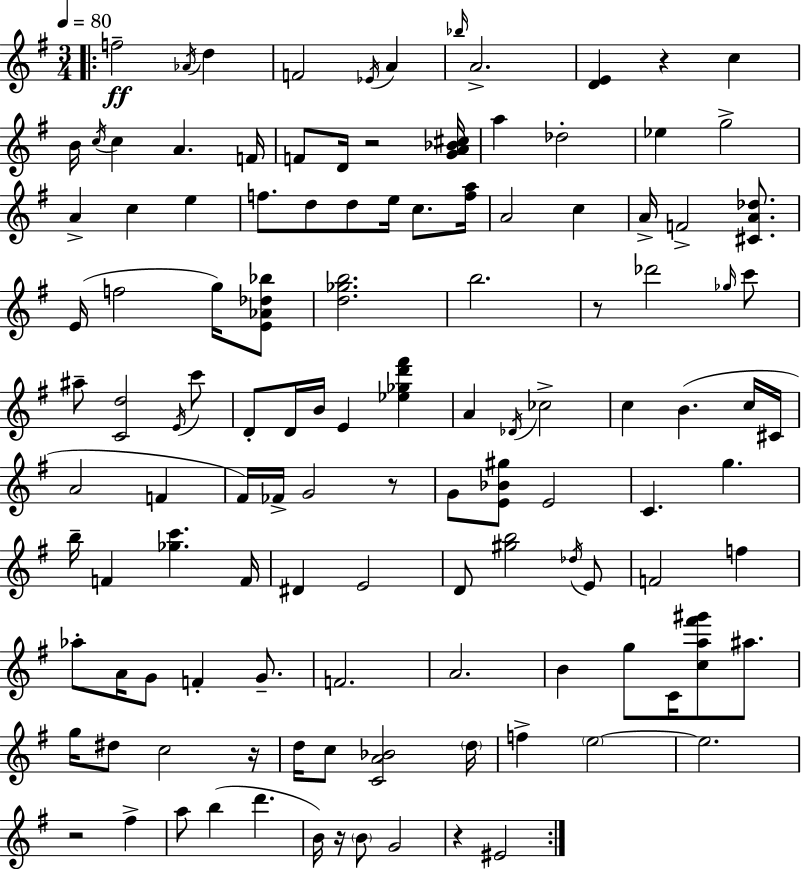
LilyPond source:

{
  \clef treble
  \numericTimeSignature
  \time 3/4
  \key g \major
  \tempo 4 = 80
  \repeat volta 2 { \bar ".|:" f''2--\ff \acciaccatura { aes'16 } d''4 | f'2 \acciaccatura { ees'16 } a'4 | \grace { bes''16 } a'2.-> | <d' e'>4 r4 c''4 | \break b'16 \acciaccatura { c''16 } c''4 a'4. f'16 | f'8 d'16 r2 <g' a' bes' cis''>16 | a''4 des''2-. | ees''4 g''2-> | \break a'4-> c''4 e''4 | f''8. d''8 d''8 e''16 c''8. <f'' a''>16 | a'2 c''4 | a'16-> f'2-> <cis' a' des''>8. | \break e'16( f''2 g''16) <e' aes' des'' bes''>8 | <d'' ges'' b''>2. | b''2. | r8 des'''2 \grace { ges''16 } c'''8 | \break ais''8-- <c' d''>2 \acciaccatura { e'16 } c'''8 | d'8-. d'16 b'16 e'4 <ees'' ges'' d''' fis'''>4 | a'4 \acciaccatura { des'16 } ces''2-> | c''4 b'4.( c''16 cis'16 | \break a'2 f'4 | fis'16) fes'16-> g'2 r8 | g'8 <e' bes' gis''>8 e'2 | c'4. g''4. | \break b''16-- f'4 <ges'' c'''>4. f'16 | dis'4 e'2 | d'8 <gis'' b''>2 \acciaccatura { des''16 } e'8 | f'2 f''4 | \break aes''8-. a'16 g'8 f'4-. g'8.-- | f'2. | a'2. | b'4 g''8 c'16 <c'' a'' fis''' gis'''>8 ais''8. | \break g''16 dis''8 c''2 r16 | d''16 c''8 <c' a' bes'>2 \parenthesize d''16 | f''4-> \parenthesize e''2~ | e''2. | \break r2 fis''4-> | a''8 b''4( d'''4. | b'16) r16 \parenthesize b'8 g'2 | r4 eis'2 | \break }
}